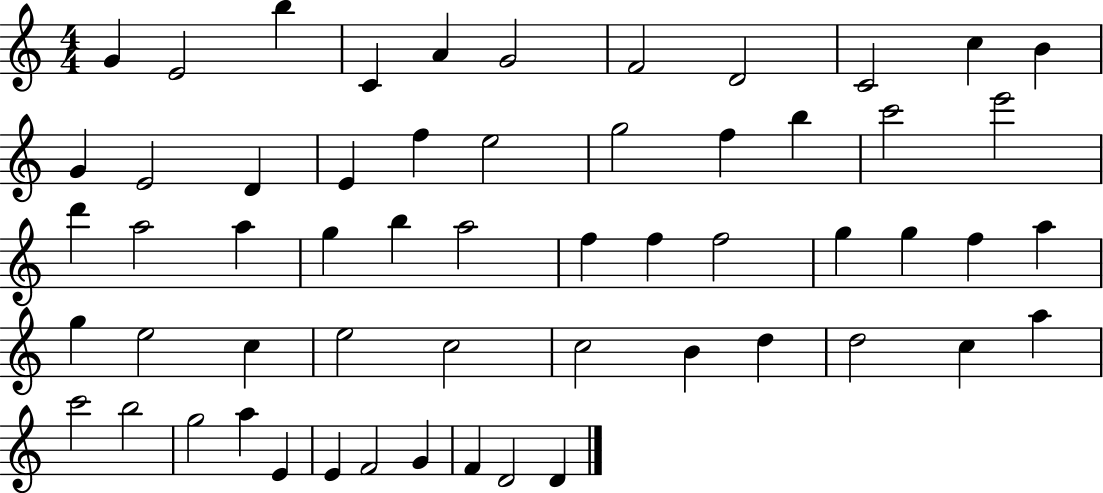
{
  \clef treble
  \numericTimeSignature
  \time 4/4
  \key c \major
  g'4 e'2 b''4 | c'4 a'4 g'2 | f'2 d'2 | c'2 c''4 b'4 | \break g'4 e'2 d'4 | e'4 f''4 e''2 | g''2 f''4 b''4 | c'''2 e'''2 | \break d'''4 a''2 a''4 | g''4 b''4 a''2 | f''4 f''4 f''2 | g''4 g''4 f''4 a''4 | \break g''4 e''2 c''4 | e''2 c''2 | c''2 b'4 d''4 | d''2 c''4 a''4 | \break c'''2 b''2 | g''2 a''4 e'4 | e'4 f'2 g'4 | f'4 d'2 d'4 | \break \bar "|."
}